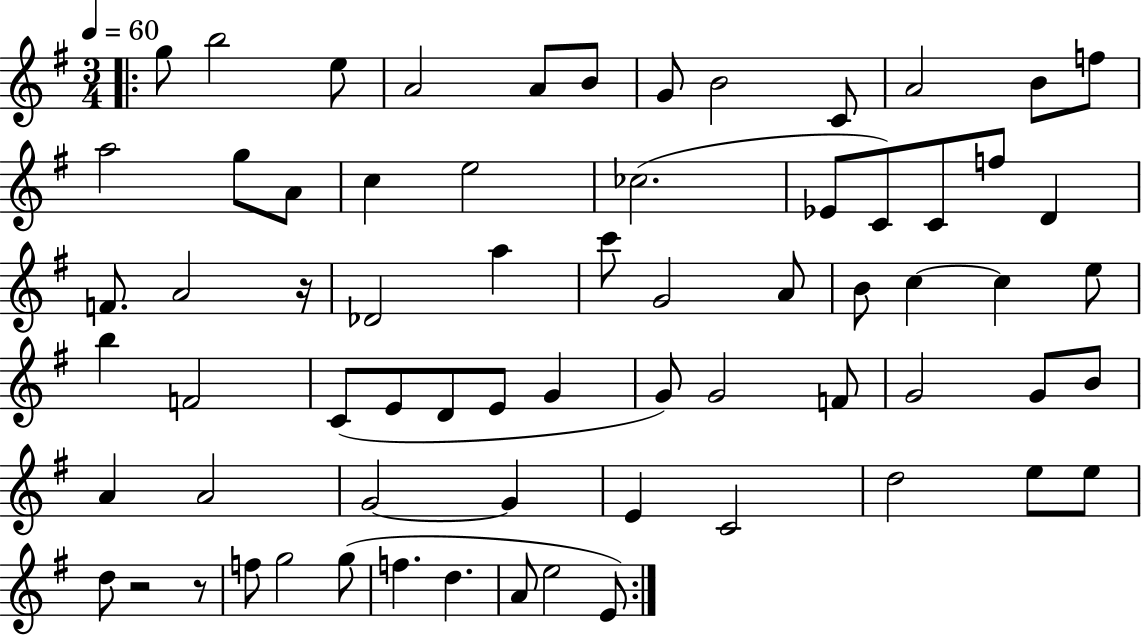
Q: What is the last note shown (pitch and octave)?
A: E4